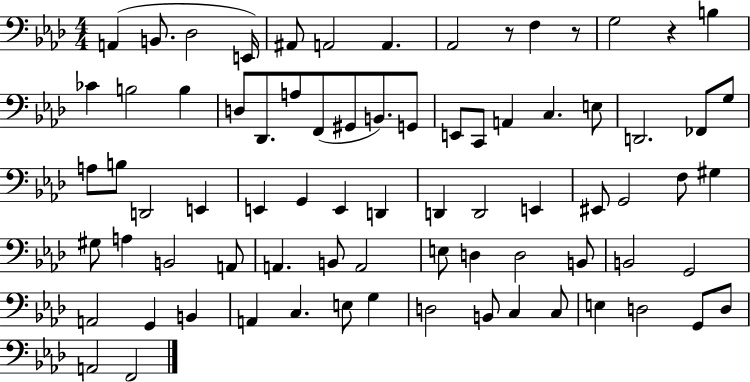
A2/q B2/e. Db3/h E2/s A#2/e A2/h A2/q. Ab2/h R/e F3/q R/e G3/h R/q B3/q Cb4/q B3/h B3/q D3/e Db2/e. A3/e F2/e G#2/e B2/e. G2/e E2/e C2/e A2/q C3/q. E3/e D2/h. Fb2/e G3/e A3/e B3/e D2/h E2/q E2/q G2/q E2/q D2/q D2/q D2/h E2/q E#2/e G2/h F3/e G#3/q G#3/e A3/q B2/h A2/e A2/q. B2/e A2/h E3/e D3/q D3/h B2/e B2/h G2/h A2/h G2/q B2/q A2/q C3/q. E3/e G3/q D3/h B2/e C3/q C3/e E3/q D3/h G2/e D3/e A2/h F2/h